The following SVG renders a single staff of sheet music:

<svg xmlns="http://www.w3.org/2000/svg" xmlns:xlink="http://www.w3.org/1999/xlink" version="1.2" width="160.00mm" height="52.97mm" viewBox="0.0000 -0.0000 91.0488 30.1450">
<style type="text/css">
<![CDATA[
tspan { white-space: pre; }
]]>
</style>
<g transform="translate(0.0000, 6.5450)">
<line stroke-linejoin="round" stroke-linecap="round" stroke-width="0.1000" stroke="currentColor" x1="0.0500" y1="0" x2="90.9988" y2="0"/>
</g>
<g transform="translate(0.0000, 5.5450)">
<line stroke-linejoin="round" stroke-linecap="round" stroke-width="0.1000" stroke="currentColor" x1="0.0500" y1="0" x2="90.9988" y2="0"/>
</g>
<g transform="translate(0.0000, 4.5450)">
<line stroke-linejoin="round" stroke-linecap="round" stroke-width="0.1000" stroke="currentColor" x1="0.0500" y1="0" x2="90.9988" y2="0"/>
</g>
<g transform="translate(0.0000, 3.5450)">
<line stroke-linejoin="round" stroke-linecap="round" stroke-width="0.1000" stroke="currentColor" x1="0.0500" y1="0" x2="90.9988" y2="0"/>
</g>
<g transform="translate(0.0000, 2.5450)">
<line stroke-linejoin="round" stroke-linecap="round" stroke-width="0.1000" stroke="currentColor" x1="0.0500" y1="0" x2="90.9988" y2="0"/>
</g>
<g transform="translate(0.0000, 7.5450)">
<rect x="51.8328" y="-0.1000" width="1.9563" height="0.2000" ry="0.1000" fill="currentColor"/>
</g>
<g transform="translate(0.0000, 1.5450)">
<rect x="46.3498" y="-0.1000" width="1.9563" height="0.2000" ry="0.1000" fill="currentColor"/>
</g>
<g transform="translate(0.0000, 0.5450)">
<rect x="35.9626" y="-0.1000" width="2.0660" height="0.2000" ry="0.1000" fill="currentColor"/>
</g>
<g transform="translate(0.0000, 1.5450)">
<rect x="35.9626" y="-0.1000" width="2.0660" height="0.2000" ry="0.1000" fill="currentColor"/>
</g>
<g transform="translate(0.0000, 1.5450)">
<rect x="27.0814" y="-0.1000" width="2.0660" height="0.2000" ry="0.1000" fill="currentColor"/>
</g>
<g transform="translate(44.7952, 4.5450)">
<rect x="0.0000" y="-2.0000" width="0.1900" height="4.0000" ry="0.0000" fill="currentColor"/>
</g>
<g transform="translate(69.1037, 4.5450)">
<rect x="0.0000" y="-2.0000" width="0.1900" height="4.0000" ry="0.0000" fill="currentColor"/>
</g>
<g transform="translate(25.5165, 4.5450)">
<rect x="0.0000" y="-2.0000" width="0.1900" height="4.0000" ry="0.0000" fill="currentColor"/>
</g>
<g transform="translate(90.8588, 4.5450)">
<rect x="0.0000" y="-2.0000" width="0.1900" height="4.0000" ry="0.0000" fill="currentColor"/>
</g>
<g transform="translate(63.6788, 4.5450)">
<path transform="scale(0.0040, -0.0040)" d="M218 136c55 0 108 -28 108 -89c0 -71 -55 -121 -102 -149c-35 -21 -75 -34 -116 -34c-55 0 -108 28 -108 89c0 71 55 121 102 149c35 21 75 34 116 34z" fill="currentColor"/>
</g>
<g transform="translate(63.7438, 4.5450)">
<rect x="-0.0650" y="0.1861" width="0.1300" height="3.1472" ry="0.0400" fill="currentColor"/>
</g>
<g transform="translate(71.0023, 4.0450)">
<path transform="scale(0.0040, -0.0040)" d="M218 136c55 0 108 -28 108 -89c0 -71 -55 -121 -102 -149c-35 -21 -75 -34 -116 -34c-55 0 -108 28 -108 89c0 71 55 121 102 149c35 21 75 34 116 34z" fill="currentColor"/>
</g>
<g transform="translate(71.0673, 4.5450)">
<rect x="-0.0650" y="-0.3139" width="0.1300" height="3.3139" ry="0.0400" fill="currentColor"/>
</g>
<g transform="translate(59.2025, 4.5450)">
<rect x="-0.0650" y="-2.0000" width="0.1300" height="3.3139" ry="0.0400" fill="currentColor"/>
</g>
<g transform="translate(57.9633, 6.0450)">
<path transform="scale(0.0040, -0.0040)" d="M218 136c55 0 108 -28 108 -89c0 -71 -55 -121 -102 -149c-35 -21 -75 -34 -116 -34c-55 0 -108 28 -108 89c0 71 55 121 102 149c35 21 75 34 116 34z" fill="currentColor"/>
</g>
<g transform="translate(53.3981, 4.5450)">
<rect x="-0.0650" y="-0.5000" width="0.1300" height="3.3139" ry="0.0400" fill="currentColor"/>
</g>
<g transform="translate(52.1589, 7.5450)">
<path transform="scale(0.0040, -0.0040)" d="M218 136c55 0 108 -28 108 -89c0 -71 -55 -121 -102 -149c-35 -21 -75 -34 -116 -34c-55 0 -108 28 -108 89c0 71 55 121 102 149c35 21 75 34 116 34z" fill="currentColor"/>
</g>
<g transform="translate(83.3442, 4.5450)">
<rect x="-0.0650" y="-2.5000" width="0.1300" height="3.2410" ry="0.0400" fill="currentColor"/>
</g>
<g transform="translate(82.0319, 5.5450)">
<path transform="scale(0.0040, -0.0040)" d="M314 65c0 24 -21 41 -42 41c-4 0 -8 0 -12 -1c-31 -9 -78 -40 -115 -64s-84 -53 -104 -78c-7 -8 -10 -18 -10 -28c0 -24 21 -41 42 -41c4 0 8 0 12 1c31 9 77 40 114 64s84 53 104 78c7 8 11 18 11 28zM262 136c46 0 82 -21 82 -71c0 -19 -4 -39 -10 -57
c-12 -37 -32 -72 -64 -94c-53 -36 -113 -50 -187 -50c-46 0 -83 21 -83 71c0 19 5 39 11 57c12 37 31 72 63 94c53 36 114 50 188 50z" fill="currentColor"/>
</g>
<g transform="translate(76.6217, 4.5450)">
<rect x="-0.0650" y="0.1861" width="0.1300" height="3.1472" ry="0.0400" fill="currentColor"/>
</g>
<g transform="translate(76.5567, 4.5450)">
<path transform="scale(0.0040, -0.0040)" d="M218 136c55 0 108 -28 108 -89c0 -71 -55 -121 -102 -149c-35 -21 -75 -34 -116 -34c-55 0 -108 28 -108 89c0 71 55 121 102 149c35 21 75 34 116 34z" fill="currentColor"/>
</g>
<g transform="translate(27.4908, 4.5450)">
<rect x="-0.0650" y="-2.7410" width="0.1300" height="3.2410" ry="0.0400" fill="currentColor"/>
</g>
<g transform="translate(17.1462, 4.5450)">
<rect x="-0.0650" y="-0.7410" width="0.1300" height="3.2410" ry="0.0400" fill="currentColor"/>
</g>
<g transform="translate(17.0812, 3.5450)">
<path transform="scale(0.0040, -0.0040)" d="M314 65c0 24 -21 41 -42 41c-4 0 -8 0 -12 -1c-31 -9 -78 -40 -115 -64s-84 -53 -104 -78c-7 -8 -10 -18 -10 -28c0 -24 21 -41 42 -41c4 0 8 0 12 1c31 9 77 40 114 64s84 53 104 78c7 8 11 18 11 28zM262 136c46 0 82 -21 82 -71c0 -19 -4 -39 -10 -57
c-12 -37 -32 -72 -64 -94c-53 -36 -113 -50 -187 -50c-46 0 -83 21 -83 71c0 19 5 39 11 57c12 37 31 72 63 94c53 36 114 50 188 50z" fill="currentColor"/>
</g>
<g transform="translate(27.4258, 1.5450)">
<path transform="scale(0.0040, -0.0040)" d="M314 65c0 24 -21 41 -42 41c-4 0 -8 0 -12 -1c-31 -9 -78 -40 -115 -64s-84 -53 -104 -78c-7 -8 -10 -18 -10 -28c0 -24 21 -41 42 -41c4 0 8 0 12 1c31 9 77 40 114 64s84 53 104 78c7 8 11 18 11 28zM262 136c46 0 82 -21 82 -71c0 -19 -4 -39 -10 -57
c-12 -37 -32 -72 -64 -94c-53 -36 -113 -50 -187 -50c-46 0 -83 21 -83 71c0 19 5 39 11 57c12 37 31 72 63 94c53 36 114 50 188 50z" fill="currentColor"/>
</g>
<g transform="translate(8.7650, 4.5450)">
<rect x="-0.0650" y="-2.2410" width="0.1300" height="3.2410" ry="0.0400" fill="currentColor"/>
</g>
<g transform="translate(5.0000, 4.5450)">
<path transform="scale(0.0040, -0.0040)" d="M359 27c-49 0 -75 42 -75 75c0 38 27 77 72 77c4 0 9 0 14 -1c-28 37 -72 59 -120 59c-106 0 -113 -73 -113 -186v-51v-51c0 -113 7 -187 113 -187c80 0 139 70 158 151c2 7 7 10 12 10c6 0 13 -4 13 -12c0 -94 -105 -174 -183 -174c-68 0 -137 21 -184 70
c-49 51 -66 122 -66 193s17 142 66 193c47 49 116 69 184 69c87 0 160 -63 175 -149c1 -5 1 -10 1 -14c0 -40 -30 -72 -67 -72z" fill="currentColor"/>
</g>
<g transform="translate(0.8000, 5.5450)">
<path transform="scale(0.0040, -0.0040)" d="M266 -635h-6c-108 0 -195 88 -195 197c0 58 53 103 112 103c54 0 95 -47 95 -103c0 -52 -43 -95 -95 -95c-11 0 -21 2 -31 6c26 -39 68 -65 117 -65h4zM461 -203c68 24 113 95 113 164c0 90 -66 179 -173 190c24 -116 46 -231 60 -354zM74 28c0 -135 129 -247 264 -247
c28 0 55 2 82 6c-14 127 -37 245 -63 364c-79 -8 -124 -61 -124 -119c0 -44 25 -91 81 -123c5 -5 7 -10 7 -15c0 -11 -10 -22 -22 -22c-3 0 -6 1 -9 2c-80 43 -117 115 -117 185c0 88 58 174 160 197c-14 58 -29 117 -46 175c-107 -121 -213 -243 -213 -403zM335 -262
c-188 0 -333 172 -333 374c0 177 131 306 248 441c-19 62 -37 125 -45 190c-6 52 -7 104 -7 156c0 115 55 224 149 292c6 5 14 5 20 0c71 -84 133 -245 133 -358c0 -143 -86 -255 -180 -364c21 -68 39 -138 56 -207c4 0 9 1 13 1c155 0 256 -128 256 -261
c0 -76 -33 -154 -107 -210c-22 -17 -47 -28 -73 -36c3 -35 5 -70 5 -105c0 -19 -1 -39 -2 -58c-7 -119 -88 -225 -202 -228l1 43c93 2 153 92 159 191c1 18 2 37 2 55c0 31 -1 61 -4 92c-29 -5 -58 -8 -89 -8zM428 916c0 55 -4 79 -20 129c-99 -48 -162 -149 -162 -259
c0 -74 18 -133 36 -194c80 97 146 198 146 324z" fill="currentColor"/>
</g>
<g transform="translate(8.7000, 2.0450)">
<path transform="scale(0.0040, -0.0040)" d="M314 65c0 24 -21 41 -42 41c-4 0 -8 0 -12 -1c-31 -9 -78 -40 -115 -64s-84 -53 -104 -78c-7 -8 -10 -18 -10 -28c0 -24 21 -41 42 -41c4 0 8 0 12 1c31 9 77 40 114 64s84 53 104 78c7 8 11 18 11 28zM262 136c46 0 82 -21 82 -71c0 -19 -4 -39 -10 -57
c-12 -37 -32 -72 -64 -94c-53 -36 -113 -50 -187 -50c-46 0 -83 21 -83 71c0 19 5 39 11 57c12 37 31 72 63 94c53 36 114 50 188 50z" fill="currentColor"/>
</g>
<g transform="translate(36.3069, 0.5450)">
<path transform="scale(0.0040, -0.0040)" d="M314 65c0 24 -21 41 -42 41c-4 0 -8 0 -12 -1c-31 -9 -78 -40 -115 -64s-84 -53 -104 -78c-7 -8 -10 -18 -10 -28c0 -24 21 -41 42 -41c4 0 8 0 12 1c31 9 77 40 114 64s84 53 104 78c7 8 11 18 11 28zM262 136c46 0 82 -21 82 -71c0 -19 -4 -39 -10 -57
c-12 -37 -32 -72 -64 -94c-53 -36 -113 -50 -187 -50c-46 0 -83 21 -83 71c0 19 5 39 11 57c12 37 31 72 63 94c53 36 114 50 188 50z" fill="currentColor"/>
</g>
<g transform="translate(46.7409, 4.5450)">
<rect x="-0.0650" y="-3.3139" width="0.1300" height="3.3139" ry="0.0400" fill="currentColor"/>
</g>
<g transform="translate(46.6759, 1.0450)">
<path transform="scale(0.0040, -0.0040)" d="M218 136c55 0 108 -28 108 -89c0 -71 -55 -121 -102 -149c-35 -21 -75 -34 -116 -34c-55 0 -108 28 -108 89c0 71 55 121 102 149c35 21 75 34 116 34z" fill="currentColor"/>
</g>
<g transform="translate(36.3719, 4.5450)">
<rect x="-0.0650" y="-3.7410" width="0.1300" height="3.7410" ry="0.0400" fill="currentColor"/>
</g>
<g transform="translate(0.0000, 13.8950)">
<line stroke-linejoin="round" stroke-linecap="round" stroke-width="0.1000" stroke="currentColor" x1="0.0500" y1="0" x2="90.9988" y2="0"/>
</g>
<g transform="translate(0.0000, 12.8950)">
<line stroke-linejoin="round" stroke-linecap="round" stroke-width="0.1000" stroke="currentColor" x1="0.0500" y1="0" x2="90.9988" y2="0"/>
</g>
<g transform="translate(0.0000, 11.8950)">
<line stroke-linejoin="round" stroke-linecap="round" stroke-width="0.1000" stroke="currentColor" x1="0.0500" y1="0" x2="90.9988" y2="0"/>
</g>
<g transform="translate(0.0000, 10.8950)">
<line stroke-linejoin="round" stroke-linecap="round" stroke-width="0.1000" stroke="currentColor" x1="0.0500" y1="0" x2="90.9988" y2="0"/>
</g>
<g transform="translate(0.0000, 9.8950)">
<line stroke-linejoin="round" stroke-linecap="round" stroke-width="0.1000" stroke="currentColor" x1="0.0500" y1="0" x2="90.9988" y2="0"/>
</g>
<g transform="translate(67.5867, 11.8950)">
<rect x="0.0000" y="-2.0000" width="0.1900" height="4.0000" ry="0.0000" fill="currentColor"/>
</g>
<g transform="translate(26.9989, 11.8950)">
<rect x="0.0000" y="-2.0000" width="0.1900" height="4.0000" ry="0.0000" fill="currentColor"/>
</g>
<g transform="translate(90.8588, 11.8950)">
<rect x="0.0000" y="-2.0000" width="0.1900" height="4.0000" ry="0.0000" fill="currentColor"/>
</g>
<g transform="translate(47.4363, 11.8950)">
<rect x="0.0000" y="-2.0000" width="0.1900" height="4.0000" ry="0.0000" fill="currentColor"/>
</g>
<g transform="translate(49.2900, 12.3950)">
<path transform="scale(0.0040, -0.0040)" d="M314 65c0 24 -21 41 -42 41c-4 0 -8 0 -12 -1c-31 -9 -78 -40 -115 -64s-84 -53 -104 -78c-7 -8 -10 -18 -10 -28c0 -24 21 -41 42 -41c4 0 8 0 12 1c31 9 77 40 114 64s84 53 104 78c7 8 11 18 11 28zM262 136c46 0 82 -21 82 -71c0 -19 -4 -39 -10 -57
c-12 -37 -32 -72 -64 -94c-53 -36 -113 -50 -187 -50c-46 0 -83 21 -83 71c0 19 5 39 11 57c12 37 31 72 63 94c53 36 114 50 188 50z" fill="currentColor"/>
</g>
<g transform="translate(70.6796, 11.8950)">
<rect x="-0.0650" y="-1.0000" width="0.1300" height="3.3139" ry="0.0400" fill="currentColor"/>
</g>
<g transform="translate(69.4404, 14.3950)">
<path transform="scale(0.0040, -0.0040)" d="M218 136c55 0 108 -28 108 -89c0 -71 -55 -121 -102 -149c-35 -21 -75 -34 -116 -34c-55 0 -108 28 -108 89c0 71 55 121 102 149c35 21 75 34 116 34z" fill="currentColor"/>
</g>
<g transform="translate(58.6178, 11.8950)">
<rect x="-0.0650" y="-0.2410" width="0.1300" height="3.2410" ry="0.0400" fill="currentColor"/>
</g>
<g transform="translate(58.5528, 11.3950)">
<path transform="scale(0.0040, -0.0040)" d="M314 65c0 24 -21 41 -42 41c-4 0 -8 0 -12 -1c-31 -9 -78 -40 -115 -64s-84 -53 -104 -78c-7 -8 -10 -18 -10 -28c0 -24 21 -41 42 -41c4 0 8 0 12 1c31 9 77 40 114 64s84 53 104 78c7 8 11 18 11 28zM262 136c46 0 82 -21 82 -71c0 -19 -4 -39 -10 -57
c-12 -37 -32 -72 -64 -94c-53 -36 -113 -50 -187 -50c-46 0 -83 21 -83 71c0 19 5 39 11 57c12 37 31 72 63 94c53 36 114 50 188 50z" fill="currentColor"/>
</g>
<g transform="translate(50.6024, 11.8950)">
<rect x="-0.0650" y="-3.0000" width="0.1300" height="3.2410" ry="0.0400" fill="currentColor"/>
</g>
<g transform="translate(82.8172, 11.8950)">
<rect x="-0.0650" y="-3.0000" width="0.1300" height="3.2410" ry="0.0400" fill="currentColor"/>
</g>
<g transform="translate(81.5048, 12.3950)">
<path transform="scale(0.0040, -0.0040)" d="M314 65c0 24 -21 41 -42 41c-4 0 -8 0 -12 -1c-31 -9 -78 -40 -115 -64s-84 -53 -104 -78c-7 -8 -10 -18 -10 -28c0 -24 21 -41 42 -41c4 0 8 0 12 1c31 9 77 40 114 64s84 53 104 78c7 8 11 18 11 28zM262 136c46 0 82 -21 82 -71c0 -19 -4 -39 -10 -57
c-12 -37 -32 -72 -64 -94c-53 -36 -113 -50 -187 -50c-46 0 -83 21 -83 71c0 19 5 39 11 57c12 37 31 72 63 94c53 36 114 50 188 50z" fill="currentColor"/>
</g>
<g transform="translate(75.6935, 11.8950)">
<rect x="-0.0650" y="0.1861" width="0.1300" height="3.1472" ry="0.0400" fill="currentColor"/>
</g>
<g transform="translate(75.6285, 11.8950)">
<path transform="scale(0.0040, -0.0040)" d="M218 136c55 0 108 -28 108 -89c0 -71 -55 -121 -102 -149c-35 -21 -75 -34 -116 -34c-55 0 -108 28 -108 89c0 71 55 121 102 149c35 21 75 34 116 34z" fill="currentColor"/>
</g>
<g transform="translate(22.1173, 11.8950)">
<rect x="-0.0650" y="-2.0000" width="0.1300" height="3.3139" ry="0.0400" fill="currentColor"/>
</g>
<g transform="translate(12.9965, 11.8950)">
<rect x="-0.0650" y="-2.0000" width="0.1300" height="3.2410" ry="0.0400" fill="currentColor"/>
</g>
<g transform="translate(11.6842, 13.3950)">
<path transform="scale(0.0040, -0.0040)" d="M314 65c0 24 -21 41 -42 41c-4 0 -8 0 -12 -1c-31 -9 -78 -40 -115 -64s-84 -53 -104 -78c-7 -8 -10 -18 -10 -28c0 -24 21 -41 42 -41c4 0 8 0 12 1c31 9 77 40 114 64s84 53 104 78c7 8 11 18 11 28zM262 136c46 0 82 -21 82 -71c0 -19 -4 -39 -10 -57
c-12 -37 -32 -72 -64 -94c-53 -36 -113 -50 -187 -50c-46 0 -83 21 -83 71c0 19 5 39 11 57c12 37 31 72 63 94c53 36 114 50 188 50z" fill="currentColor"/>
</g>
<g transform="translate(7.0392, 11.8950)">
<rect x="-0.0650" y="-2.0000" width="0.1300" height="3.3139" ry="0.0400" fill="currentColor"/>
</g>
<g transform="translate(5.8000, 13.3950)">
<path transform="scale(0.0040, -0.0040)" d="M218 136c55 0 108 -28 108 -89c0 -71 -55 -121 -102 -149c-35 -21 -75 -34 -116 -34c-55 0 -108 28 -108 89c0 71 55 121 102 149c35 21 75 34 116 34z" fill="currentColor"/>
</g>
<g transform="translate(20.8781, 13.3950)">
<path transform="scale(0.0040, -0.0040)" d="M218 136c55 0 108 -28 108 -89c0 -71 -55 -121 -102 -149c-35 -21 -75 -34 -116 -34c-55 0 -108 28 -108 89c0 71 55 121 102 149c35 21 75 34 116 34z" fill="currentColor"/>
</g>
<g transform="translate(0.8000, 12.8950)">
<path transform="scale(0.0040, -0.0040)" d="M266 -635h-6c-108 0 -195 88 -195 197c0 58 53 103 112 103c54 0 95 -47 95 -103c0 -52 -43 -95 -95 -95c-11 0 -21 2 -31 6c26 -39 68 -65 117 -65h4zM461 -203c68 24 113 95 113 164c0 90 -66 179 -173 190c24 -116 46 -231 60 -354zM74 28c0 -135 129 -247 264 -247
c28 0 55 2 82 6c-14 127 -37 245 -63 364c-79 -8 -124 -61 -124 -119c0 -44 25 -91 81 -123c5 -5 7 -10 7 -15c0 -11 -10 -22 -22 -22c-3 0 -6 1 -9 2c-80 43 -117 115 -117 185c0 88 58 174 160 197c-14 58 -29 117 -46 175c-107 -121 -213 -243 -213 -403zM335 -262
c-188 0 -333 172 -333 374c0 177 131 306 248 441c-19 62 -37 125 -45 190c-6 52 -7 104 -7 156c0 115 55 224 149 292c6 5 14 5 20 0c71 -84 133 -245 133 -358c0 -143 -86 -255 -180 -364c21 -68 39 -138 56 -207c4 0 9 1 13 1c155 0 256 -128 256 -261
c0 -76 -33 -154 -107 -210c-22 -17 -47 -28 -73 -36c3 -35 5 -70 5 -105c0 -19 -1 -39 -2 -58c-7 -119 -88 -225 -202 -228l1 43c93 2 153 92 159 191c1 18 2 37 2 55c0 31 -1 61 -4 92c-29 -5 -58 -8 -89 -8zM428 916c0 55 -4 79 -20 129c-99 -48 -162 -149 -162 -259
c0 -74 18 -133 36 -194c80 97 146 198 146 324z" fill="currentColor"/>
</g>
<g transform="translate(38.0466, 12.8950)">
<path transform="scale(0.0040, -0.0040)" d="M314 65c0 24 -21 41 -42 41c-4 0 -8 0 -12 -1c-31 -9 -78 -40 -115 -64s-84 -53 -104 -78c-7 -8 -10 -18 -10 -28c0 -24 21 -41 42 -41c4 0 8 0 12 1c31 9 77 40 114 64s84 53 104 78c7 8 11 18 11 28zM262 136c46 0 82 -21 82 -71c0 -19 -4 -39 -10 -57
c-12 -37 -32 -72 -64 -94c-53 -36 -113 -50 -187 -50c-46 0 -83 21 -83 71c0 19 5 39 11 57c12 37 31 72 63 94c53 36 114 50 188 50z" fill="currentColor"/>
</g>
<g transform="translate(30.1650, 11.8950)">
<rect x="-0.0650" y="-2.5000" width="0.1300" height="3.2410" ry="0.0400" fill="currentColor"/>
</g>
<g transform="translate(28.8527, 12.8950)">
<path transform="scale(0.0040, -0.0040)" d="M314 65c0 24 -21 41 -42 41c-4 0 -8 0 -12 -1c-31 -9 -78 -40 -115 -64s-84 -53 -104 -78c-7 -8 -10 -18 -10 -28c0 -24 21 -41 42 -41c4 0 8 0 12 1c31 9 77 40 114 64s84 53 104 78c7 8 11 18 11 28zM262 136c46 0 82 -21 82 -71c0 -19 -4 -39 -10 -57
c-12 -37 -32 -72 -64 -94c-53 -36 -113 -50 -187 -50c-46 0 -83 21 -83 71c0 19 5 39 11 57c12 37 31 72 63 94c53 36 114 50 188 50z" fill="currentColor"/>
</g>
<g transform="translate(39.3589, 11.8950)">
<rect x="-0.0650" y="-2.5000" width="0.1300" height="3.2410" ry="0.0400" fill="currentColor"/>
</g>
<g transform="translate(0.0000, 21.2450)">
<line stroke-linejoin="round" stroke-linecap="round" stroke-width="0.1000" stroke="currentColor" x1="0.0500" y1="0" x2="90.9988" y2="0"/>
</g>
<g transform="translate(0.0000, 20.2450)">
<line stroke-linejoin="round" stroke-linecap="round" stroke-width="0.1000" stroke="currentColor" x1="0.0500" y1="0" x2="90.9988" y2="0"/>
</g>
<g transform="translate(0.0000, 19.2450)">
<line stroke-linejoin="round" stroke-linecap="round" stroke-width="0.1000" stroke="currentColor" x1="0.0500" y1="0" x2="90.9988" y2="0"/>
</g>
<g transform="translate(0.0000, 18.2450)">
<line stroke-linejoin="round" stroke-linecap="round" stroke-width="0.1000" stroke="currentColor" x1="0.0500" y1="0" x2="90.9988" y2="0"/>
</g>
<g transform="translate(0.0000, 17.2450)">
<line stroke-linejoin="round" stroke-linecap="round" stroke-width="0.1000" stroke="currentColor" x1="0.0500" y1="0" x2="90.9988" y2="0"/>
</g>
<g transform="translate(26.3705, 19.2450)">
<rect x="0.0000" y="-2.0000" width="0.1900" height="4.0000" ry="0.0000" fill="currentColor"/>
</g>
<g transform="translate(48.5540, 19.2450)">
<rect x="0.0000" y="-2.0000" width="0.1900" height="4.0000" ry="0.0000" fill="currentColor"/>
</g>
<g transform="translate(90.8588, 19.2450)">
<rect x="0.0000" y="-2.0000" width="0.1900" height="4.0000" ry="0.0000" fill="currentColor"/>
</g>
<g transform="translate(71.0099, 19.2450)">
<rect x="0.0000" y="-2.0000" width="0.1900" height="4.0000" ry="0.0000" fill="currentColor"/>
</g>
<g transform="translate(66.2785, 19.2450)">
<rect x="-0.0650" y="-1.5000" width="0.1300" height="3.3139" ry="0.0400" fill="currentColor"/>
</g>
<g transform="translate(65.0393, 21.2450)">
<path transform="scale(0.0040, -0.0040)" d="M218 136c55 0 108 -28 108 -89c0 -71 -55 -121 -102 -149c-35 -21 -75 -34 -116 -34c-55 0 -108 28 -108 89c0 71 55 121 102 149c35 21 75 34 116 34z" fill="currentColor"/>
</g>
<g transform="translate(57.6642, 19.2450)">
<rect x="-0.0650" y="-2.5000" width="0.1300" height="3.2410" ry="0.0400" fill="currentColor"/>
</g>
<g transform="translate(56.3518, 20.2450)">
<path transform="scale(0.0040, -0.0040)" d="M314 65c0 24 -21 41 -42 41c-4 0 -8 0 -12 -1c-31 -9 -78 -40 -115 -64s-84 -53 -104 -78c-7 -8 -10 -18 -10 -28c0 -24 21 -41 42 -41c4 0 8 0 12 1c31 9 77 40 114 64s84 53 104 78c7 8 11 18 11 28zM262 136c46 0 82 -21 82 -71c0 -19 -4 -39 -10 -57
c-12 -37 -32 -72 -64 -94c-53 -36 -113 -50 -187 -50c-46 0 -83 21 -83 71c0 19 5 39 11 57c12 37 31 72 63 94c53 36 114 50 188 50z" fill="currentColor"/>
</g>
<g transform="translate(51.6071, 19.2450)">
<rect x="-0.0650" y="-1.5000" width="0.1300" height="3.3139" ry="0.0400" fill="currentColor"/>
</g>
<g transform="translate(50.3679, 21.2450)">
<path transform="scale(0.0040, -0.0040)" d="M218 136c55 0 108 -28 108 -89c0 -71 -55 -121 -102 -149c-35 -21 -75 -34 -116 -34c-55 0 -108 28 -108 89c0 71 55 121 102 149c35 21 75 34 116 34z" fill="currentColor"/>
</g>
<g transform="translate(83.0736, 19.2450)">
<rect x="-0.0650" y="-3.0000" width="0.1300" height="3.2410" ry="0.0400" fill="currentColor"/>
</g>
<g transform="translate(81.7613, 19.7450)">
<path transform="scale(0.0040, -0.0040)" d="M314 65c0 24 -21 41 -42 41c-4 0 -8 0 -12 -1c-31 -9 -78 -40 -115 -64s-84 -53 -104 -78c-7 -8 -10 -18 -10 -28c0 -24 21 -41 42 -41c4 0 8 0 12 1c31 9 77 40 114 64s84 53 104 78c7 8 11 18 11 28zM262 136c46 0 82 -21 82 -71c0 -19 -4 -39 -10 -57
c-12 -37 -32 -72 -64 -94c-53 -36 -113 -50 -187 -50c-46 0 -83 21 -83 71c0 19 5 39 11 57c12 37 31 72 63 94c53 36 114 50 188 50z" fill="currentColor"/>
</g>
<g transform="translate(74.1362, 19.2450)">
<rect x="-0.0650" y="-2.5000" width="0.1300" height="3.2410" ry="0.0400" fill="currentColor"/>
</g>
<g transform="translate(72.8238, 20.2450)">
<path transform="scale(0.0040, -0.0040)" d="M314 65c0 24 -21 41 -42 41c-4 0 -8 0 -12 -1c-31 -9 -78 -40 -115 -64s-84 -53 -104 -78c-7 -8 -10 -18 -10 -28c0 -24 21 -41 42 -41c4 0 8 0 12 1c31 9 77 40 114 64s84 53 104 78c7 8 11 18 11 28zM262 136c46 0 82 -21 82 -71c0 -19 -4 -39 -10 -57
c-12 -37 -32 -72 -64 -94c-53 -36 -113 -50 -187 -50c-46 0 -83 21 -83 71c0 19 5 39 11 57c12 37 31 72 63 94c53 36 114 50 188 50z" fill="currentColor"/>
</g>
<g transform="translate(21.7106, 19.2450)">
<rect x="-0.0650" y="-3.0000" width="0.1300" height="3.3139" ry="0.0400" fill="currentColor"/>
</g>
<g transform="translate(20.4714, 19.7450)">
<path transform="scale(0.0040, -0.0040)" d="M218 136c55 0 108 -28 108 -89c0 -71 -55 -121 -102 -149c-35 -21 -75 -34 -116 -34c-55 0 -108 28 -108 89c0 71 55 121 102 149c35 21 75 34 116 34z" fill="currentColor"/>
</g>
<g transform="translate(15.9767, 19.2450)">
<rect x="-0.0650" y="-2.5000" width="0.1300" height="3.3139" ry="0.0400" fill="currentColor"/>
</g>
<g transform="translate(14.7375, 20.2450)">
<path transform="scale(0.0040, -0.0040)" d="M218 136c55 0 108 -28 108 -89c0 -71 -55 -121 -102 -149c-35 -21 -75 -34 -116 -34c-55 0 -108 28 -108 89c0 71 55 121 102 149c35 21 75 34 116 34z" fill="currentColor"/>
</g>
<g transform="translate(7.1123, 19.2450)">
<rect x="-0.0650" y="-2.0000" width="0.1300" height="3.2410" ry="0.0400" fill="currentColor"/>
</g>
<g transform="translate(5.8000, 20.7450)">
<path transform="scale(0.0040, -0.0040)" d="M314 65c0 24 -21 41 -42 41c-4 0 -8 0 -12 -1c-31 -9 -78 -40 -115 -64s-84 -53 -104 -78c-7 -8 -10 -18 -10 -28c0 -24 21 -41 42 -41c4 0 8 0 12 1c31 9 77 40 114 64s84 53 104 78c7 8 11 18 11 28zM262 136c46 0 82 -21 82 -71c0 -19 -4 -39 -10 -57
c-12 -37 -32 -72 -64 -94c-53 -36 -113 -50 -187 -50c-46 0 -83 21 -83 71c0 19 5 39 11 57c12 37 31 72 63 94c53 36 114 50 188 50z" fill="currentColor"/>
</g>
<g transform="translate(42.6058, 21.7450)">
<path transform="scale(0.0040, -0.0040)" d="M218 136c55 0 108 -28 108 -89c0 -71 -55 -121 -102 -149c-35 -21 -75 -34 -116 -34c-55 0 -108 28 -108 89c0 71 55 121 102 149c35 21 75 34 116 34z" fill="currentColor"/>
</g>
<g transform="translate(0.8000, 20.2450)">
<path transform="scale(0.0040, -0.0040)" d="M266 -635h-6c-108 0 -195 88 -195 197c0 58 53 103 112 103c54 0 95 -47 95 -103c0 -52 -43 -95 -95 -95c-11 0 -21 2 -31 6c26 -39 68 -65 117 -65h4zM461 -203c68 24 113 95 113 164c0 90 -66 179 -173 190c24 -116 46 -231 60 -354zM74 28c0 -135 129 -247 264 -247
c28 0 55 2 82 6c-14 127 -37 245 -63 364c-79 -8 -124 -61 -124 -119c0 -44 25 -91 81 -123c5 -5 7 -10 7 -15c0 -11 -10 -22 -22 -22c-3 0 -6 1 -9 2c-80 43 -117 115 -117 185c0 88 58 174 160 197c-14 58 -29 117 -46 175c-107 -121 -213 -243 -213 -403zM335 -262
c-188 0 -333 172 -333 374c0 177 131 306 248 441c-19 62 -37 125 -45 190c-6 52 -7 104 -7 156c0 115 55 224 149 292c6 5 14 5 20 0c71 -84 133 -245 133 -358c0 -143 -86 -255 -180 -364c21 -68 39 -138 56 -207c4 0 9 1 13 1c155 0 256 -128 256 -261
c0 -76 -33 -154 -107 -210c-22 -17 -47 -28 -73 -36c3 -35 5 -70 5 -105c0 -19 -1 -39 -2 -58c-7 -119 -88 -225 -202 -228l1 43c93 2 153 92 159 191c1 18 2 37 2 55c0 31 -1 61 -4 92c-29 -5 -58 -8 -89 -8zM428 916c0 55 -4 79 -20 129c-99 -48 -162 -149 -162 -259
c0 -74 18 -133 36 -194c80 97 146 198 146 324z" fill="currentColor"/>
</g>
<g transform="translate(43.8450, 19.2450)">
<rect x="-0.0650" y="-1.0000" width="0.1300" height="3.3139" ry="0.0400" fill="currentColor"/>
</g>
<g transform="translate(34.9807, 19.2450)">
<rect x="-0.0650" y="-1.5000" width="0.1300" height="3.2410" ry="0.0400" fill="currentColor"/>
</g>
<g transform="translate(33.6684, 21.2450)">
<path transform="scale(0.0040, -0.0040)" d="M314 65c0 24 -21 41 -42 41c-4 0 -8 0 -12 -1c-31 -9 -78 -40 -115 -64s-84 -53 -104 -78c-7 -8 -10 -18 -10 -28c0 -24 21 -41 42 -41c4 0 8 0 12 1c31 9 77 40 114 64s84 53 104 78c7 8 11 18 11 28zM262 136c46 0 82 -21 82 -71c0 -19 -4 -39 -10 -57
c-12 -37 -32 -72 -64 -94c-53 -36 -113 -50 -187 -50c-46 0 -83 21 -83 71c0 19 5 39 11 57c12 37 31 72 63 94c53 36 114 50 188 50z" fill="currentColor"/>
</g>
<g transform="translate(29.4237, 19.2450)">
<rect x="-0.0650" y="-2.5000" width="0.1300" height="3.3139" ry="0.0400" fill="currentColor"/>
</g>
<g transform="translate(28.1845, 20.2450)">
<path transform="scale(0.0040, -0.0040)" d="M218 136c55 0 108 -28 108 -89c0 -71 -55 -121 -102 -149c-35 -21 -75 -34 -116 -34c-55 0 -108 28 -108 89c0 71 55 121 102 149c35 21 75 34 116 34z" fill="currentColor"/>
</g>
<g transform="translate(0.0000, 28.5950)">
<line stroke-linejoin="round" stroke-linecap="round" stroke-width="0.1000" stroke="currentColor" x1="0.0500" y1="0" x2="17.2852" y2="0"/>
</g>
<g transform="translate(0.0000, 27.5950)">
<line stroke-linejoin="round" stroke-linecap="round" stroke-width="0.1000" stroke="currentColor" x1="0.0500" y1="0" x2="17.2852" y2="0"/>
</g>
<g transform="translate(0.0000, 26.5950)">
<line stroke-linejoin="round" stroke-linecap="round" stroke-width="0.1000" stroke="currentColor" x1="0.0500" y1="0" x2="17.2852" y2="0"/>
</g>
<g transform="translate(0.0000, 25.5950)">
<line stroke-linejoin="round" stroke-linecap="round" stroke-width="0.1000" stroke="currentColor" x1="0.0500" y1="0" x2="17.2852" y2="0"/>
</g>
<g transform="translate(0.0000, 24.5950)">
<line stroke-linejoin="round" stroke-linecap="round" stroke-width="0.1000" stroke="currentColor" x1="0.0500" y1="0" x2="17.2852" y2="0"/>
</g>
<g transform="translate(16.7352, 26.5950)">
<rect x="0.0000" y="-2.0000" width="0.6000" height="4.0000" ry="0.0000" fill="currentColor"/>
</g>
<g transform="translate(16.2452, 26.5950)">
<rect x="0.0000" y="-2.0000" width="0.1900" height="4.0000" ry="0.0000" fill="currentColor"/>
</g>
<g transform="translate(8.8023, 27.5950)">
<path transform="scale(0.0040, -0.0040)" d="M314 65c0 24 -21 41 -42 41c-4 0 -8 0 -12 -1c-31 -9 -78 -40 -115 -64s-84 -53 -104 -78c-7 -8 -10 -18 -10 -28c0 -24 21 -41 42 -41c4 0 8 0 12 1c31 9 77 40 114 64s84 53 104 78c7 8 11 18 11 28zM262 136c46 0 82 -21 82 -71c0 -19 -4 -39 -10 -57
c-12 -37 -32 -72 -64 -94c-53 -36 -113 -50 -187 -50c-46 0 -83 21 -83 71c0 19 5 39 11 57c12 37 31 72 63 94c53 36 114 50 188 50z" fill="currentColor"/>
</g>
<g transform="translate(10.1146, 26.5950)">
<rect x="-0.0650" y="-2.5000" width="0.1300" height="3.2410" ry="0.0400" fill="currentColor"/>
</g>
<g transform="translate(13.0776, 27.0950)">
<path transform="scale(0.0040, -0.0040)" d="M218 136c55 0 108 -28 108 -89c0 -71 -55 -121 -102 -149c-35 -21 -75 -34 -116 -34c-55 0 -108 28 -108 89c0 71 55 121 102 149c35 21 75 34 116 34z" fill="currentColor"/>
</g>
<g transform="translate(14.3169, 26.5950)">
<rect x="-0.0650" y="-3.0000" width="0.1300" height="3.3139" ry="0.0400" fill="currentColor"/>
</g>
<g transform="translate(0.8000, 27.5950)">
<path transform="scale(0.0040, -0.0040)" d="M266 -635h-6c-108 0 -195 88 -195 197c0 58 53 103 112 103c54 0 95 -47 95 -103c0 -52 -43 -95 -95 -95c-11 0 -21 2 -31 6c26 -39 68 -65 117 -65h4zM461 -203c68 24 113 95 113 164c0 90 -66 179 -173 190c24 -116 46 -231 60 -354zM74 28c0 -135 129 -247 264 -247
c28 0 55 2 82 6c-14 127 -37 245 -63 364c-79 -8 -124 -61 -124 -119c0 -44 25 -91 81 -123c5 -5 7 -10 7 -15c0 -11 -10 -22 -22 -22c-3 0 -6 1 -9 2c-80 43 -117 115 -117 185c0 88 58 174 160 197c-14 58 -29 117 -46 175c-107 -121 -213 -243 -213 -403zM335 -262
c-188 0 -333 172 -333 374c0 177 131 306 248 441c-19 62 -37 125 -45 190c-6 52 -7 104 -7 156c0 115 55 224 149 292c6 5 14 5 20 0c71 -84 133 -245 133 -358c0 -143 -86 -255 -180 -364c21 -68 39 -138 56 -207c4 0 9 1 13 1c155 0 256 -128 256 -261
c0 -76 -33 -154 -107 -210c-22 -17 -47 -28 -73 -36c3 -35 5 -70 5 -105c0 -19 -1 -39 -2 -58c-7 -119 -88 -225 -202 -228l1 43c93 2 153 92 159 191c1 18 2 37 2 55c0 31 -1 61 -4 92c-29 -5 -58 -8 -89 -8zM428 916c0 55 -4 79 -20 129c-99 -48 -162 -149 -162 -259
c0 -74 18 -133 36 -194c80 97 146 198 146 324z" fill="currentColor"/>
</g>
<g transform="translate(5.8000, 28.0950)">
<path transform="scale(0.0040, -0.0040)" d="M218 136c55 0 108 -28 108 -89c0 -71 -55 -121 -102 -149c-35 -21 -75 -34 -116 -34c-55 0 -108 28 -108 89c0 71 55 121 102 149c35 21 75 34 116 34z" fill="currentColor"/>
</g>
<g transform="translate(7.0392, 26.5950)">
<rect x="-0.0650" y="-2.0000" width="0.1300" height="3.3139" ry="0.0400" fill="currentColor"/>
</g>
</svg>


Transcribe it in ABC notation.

X:1
T:
M:C
L:1/8
K:C
g4 d4 | a4 c'4 | b2 C2 F2 B2 | c2 B2 G4 |
F2 F4 F2 | G4 G4 | A4 c4 | D2 B2 A4 |
F4 G2 A2 | G2 E4 D2 | E2 G4 E2 | G4 A4 |
F2 G4 A2 |]